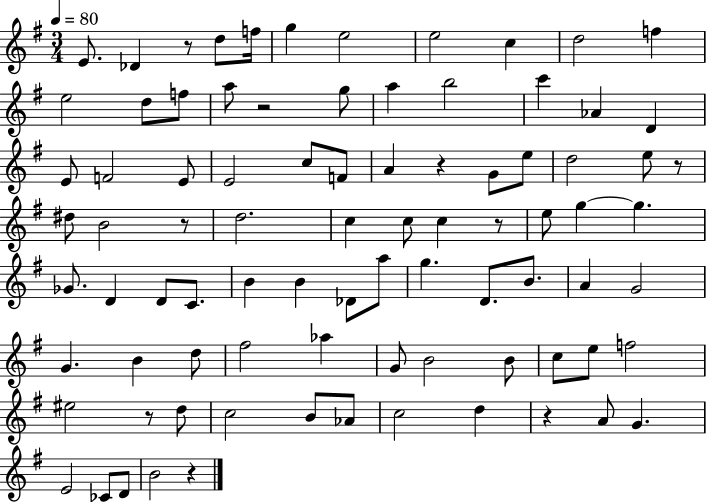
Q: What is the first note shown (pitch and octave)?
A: E4